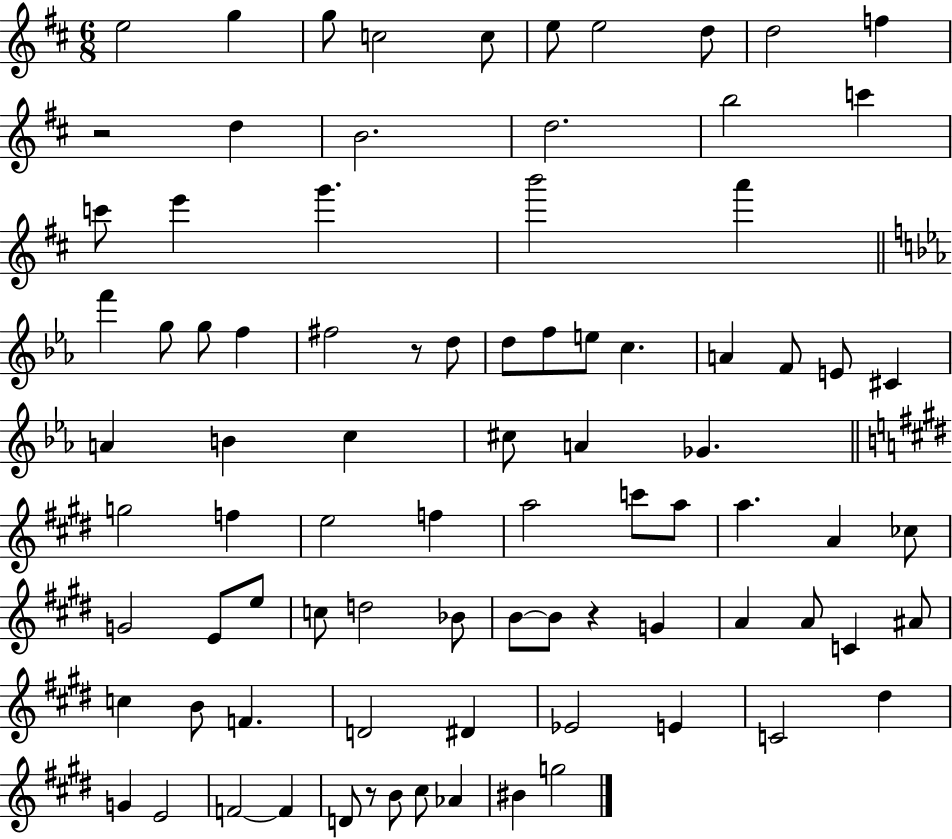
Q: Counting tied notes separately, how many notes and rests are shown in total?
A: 86